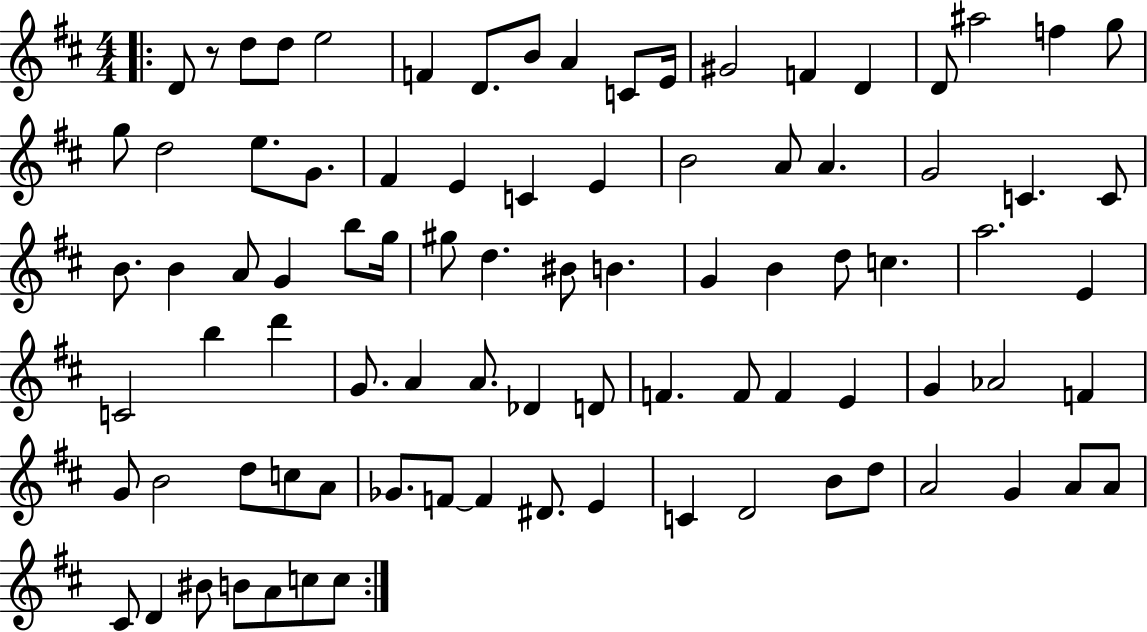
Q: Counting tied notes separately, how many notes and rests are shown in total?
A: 88